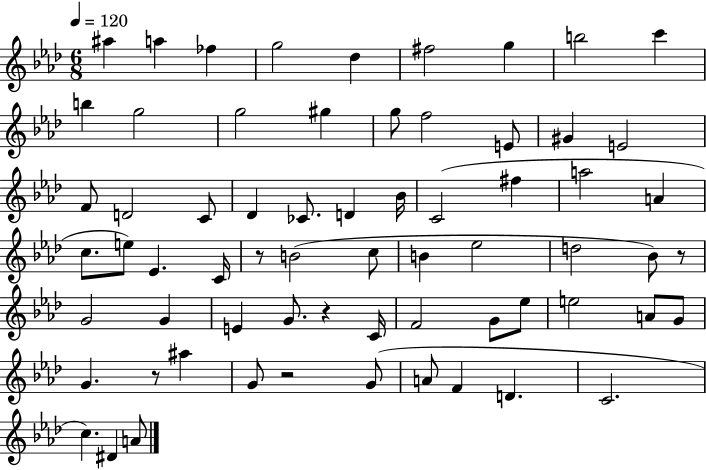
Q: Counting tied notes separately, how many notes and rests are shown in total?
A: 66